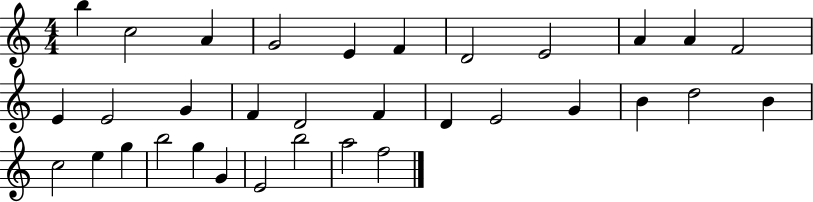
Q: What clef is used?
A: treble